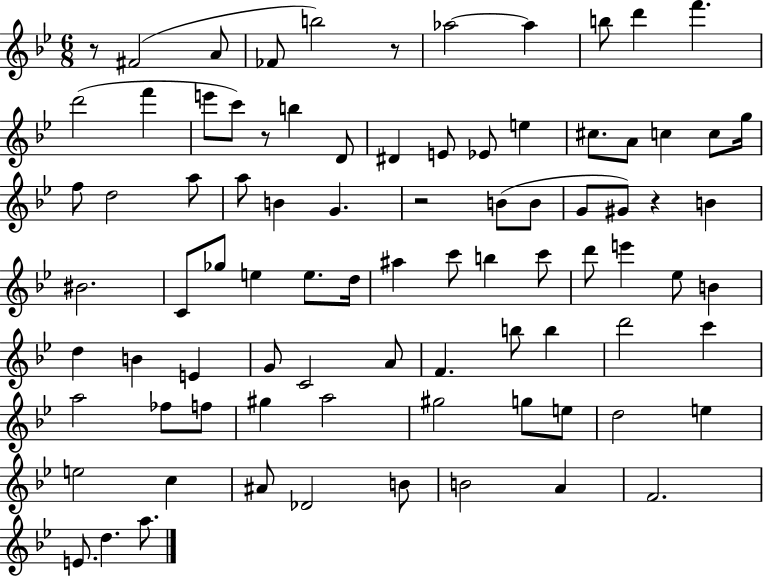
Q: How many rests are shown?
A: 5